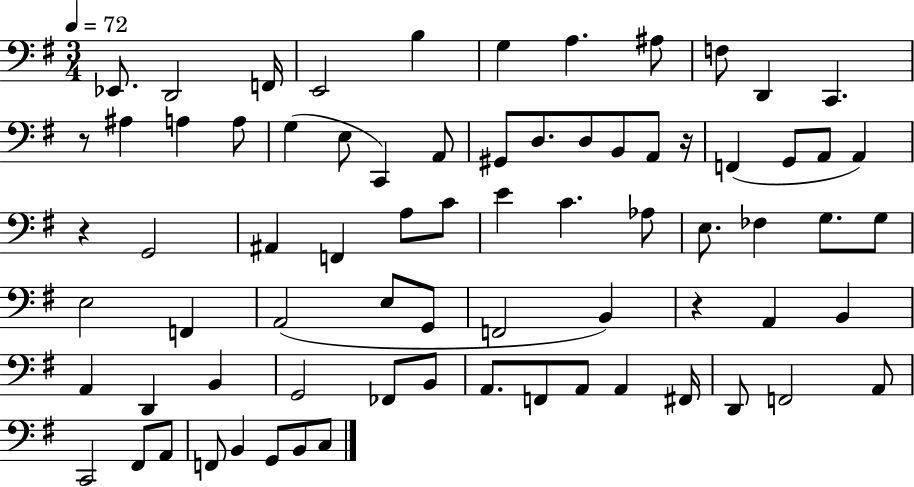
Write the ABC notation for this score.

X:1
T:
M:3/4
L:1/8
Q:1/4=72
K:G clef=bass
_E,,3/2 D,,4 =F,,/2 | E,,4 B,2 | G,2 A,3 ^A, | =F, D,,2 C,,3 |
z ^A,2 =A,2 =A, | (G,2 E, C,,2) A,, | ^G,, D,3/2 D, B,, A,, z/2 | (=F,,2 G,, A,, A,,2) |
z2 G,,4 | ^A,,2 =F,,2 =A, C | E2 C3 _A, | E,3/2 _F,2 G,3/2 G, |
E,4 =F,,2 | (A,,4 E, G,, | =F,,4 B,,2) | z2 A,,2 B,,2 |
A,,2 D,,2 B,,2 | G,,4 _F,, B,, | A,,3/2 =F,, A,, A,,2 ^F,,/2 | D,, =F,,4 A,, |
C,,4 F,, A,, | =F,, B,,2 G,, B,, C, |]